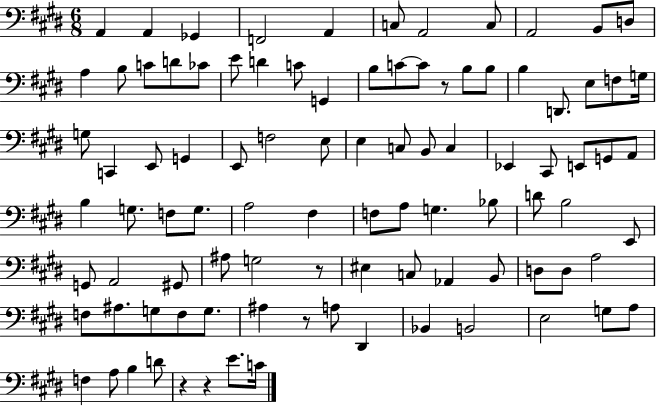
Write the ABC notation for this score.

X:1
T:
M:6/8
L:1/8
K:E clef=bass
A,,2 A,,2 _G,,2 | =F,,4 A,,2 | =C, A,,4 =C, | A,,4 B,, =D, |
A,2 B, =C =D _C | E =D2 =C =G,,2 | B, =C- =C z B, B, | B,2 =D,,3/2 E, =F, =G,/2 |
=G, =C,,2 E,, =G,,2 | E,, =F,4 E, | E,2 =C, B,, =C,2 | _E,,2 C,, =E,, =G,, A,, |
B,2 =G,3/2 =F, =G,3/2 | A,4 F,2 | =F, A, =G,3 _B, | =D B,4 E,, |
=G,, A,,4 ^G,, | ^A, =G,4 z | ^E,2 =C, _A,,2 B,, | =D, =D, A,4 |
=F, ^A,3/2 =G, =F, =G,3/2 | ^A,2 z =A, D,,2 | _B,,2 =B,,4 | E,4 =G, A, |
=F,2 A, B,2 =D | z2 z2 E3/2 =C/2 |]